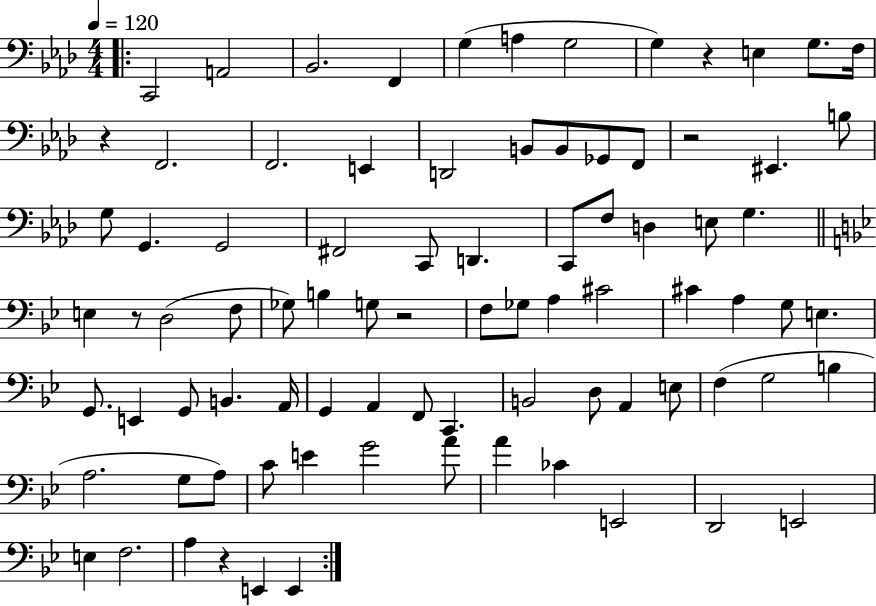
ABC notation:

X:1
T:
M:4/4
L:1/8
Q:1/4=120
K:Ab clef=bass
|: C,,4 =A,,4 | B,,6 F,,2 | (G,2 =A,2 G,4 | G,2) z2 =E,2 G,3/2 F,/2 |
z2 F,,6 | F,,6 =E,,2 | =D,,4 =B,, =B,, _G,, F,, | z4 ^E,,3 =B, |
G, G,,3 G,,4 | ^F,,4 C,, =D,,3 | C,, F, =D,2 =E, G,3 ||
K:Gm clef=bass
=E,2 z (D,4 F, | _G,) =B,2 =G, z4 | F, _G, A,2 ^C4 | ^C2 A,2 G, =E,3 |
G,,3/2 =E,,2 G,, =B,,3 A,,/2 | G,,2 A,,2 F,, C,,3 | =B,,4 D, A,,2 =E, | (F,2 G,4 =B,2 |
A,6 G, A,) | C =E2 G4 A | A2 _C2 =E,,4 | D,,4 =E,,4 |
=E,2 F,6 | A,2 z2 =E,,2 =E,,2 :|